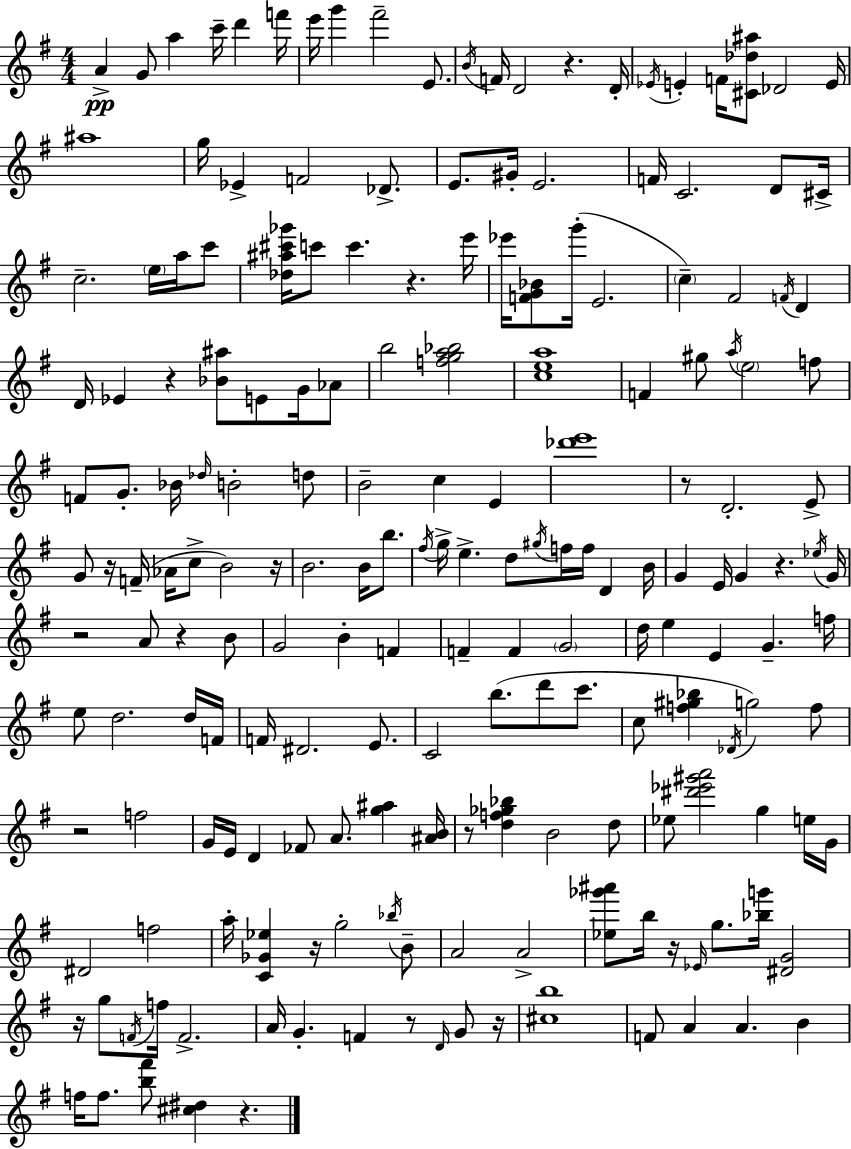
A4/q G4/e A5/q C6/s D6/q F6/s E6/s G6/q F#6/h E4/e. {B4/s} F4/s D4/h R/q. D4/s {Eb4/s} E4/q F4/s [C#4,Db5,A#5]/e Db4/h E4/s A#5/w G5/s Eb4/q F4/h Db4/e. E4/e. G#4/s E4/h. F4/s C4/h. D4/e C#4/s C5/h. E5/s A5/s C6/e [Db5,A#5,C#6,Gb6]/s C6/e C6/q. R/q. E6/s Eb6/s [F4,G4,Bb4]/e G6/s E4/h. C5/q F#4/h {F4/s} D4/q D4/s Eb4/q R/q [Bb4,A#5]/e E4/e G4/s Ab4/e B5/h [F5,G5,A5,Bb5]/h [C5,E5,A5]/w F4/q G#5/e {A5/s} E5/h F5/e F4/e G4/e. Bb4/s {Db5/s} B4/h D5/e B4/h C5/q E4/q [Db6,E6]/w R/e D4/h. E4/e G4/e R/s F4/s Ab4/s C5/e B4/h R/s B4/h. B4/s B5/e. {F#5/s} G5/s E5/q. D5/e {G#5/s} F5/s F5/s D4/q B4/s G4/q E4/s G4/q R/q. {Eb5/s} G4/s R/h A4/e R/q B4/e G4/h B4/q F4/q F4/q F4/q G4/h D5/s E5/q E4/q G4/q. F5/s E5/e D5/h. D5/s F4/s F4/s D#4/h. E4/e. C4/h B5/e. D6/e C6/e. C5/e [F5,G#5,Bb5]/q {Db4/s} G5/h F5/e R/h F5/h G4/s E4/s D4/q Fb4/e A4/e. [G5,A#5]/q [A#4,B4]/s R/e [D5,F5,Gb5,Bb5]/q B4/h D5/e Eb5/e [D#6,Eb6,G#6,A6]/h G5/q E5/s G4/s D#4/h F5/h A5/s [C4,Gb4,Eb5]/q R/s G5/h {Bb5/s} B4/e A4/h A4/h [Eb5,Gb6,A#6]/e B5/s R/s {Eb4/s} G5/e. [Bb5,G6]/s [D#4,G4]/h R/s G5/e {F4/s} F5/s F4/h. A4/s G4/q. F4/q R/e {D4/s} G4/e R/s [C#5,B5]/w F4/e A4/q A4/q. B4/q F5/s F5/e. [B5,F#6]/e [C#5,D#5]/q R/q.